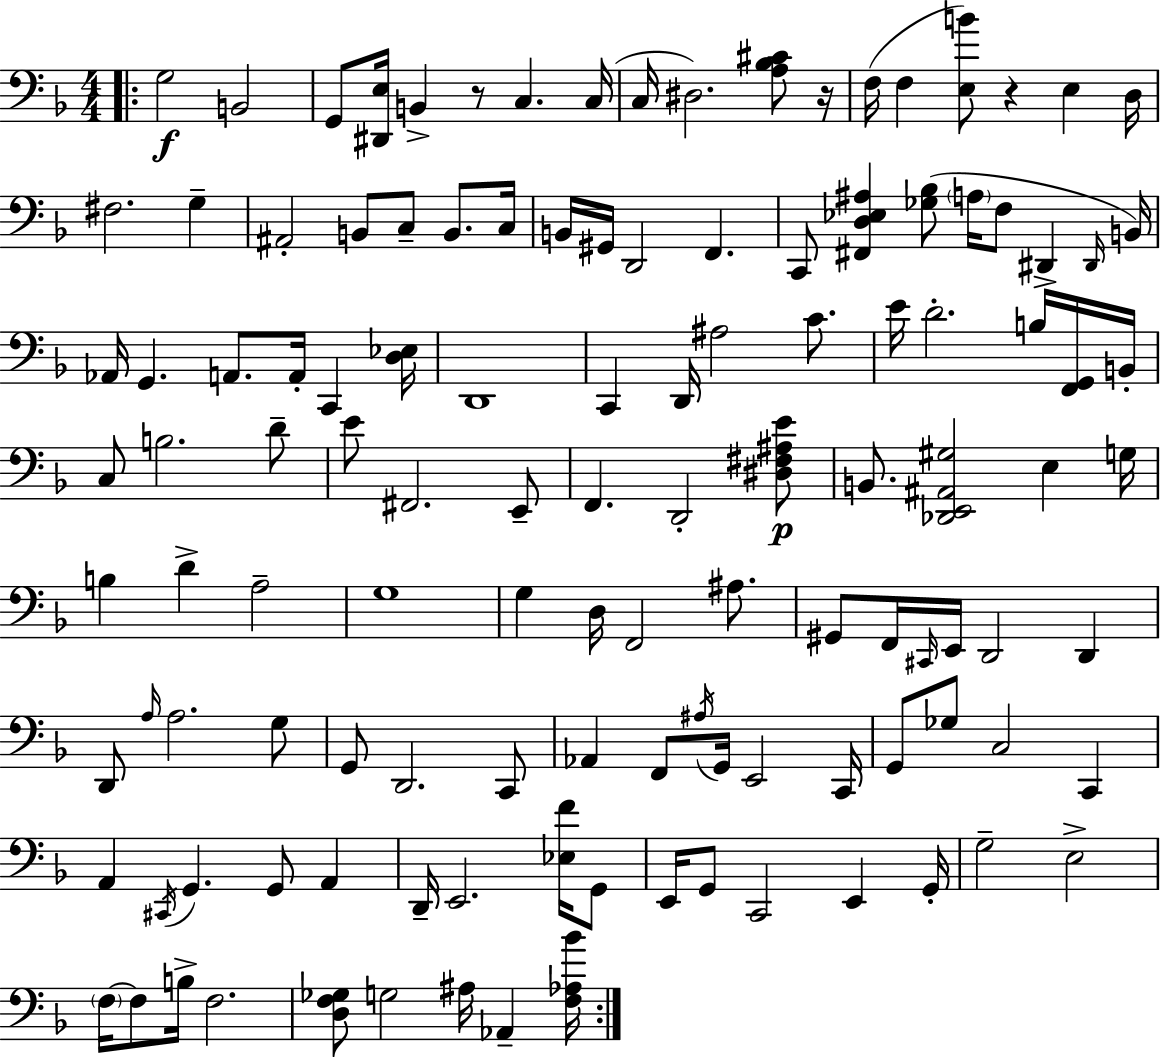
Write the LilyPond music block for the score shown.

{
  \clef bass
  \numericTimeSignature
  \time 4/4
  \key d \minor
  \repeat volta 2 { \bar ".|:" g2\f b,2 | g,8 <dis, e>16 b,4-> r8 c4. c16( | c16 dis2.) <a bes cis'>8 r16 | f16( f4 <e b'>8) r4 e4 d16 | \break fis2. g4-- | ais,2-. b,8 c8-- b,8. c16 | b,16 gis,16 d,2 f,4. | c,8 <fis, d ees ais>4 <ges bes>8( \parenthesize a16 f8 dis,4-> \grace { dis,16 } b,16) | \break aes,16 g,4. a,8. a,16-. c,4 <d ees>16 | d,1 | c,4 d,16 ais2 c'8. | e'16 d'2.-. b16 <f, g,>16 b,16-. | \break c8 b2. d'8-- | e'8 fis,2. e,8-- | f,4. d,2-. <dis fis ais e'>8\p | b,8. <des, e, ais, gis>2 e4 g16 | \break b4 d'4-> a2-- | g1 | g4 d16 f,2 ais8. | gis,8 f,16 \grace { cis,16 } e,16 d,2 d,4 | \break d,8 \grace { a16 } a2. g8 | g,8 d,2. c,8 | aes,4 f,8 \acciaccatura { ais16 } g,16 e,2 c,16 | g,8 ges8 c2 c,4 | \break a,4 \acciaccatura { cis,16 } g,4. g,8 a,4 | d,16-- e,2. <ees f'>16 g,8 | e,16 g,8 c,2 e,4 g,16-. | g2-- e2-> | \break \parenthesize f16~ f8 b16-> f2. | <d f ges>8 g2 ais16 aes,4-- <f aes bes'>16 | }
}